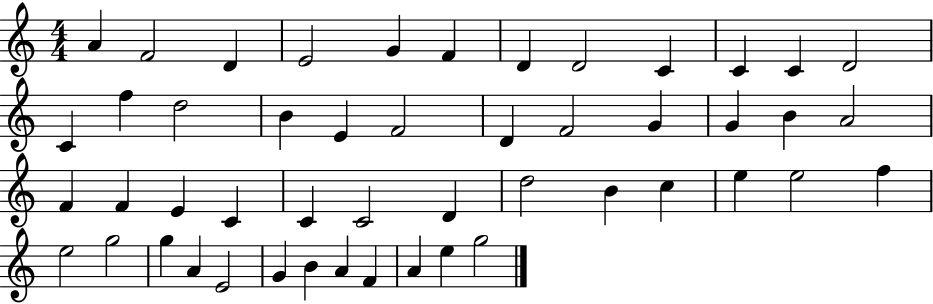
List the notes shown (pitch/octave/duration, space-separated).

A4/q F4/h D4/q E4/h G4/q F4/q D4/q D4/h C4/q C4/q C4/q D4/h C4/q F5/q D5/h B4/q E4/q F4/h D4/q F4/h G4/q G4/q B4/q A4/h F4/q F4/q E4/q C4/q C4/q C4/h D4/q D5/h B4/q C5/q E5/q E5/h F5/q E5/h G5/h G5/q A4/q E4/h G4/q B4/q A4/q F4/q A4/q E5/q G5/h